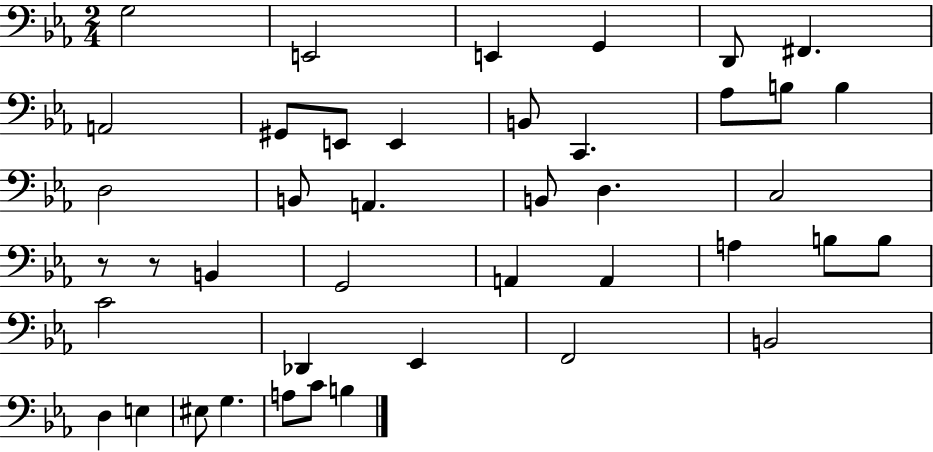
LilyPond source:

{
  \clef bass
  \numericTimeSignature
  \time 2/4
  \key ees \major
  g2 | e,2 | e,4 g,4 | d,8 fis,4. | \break a,2 | gis,8 e,8 e,4 | b,8 c,4. | aes8 b8 b4 | \break d2 | b,8 a,4. | b,8 d4. | c2 | \break r8 r8 b,4 | g,2 | a,4 a,4 | a4 b8 b8 | \break c'2 | des,4 ees,4 | f,2 | b,2 | \break d4 e4 | eis8 g4. | a8 c'8 b4 | \bar "|."
}